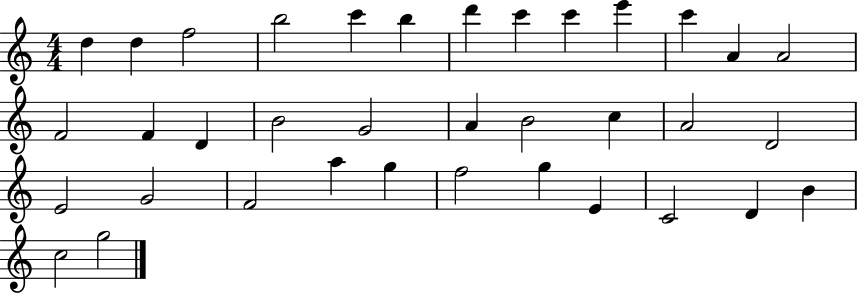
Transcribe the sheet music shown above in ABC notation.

X:1
T:
M:4/4
L:1/8
K:C
d2 d2 f4 | b4 c'2 b2 | d'2 c'2 c'2 e'2 | c'2 A2 A4 |
F4 F2 D2 | B4 G4 | A2 B4 c2 | A4 D4 |
E4 G4 | F4 a2 g2 | f4 g2 E2 | C4 D2 B2 |
c4 g4 |]